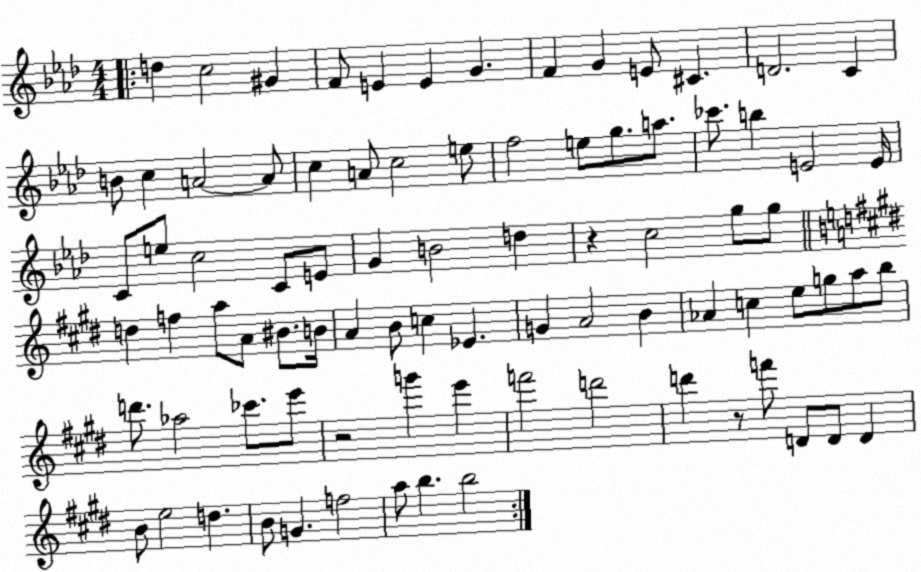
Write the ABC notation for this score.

X:1
T:
M:4/4
L:1/8
K:Ab
|: =d2 c4 ^G2 | F =E2 =E2 G3 | F2 G2 =E ^C3 | =D6 C2 |
=B c2 =A4- =A | c2 =A c4 =e | f4 =e g3/2 =a3/2 | _c'3/2 =b2 =E4 =E/2 |
C =e c4 C =E | G2 =B4 =d2 | z2 c4 g g ||
K:E
=d2 =f2 a A ^B3/2 =B/2 | A2 B =c2 _E3 | =G2 A4 B2 | _A2 =c2 e =g =a b |
=d'3/2 _a4 _c'3/2 e' | z4 =g'2 e'2 | =f'4 =d'4 | =d'2 z =f' =D =D =D2 |
B e4 =d3 | B =G3 =f4 | a b3 b4 :|